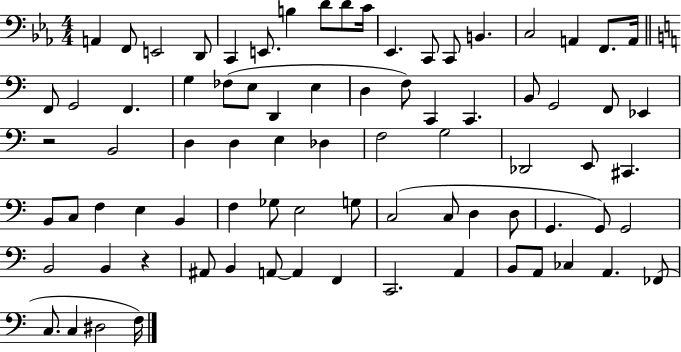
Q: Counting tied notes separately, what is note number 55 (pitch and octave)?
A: C3